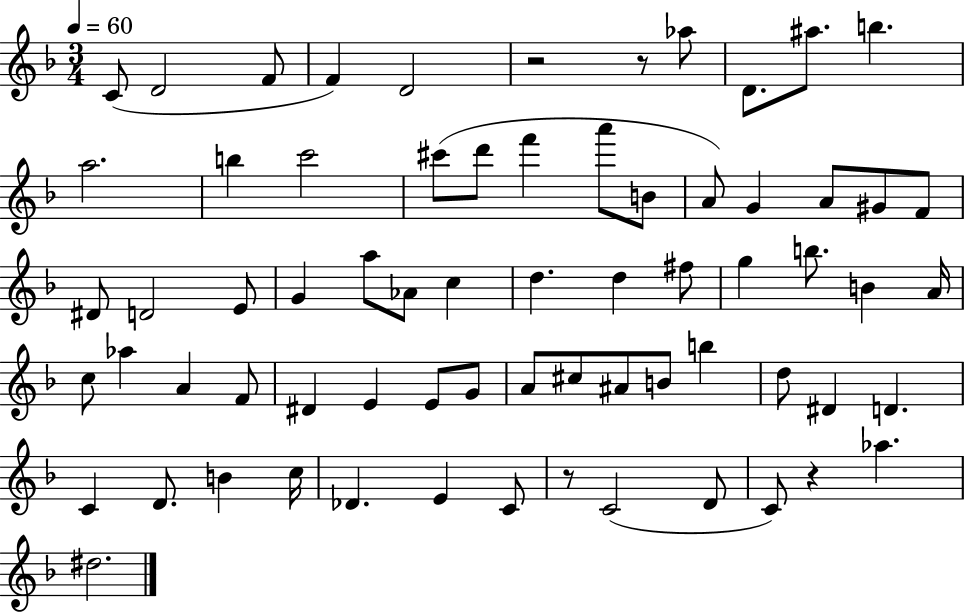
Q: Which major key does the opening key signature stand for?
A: F major